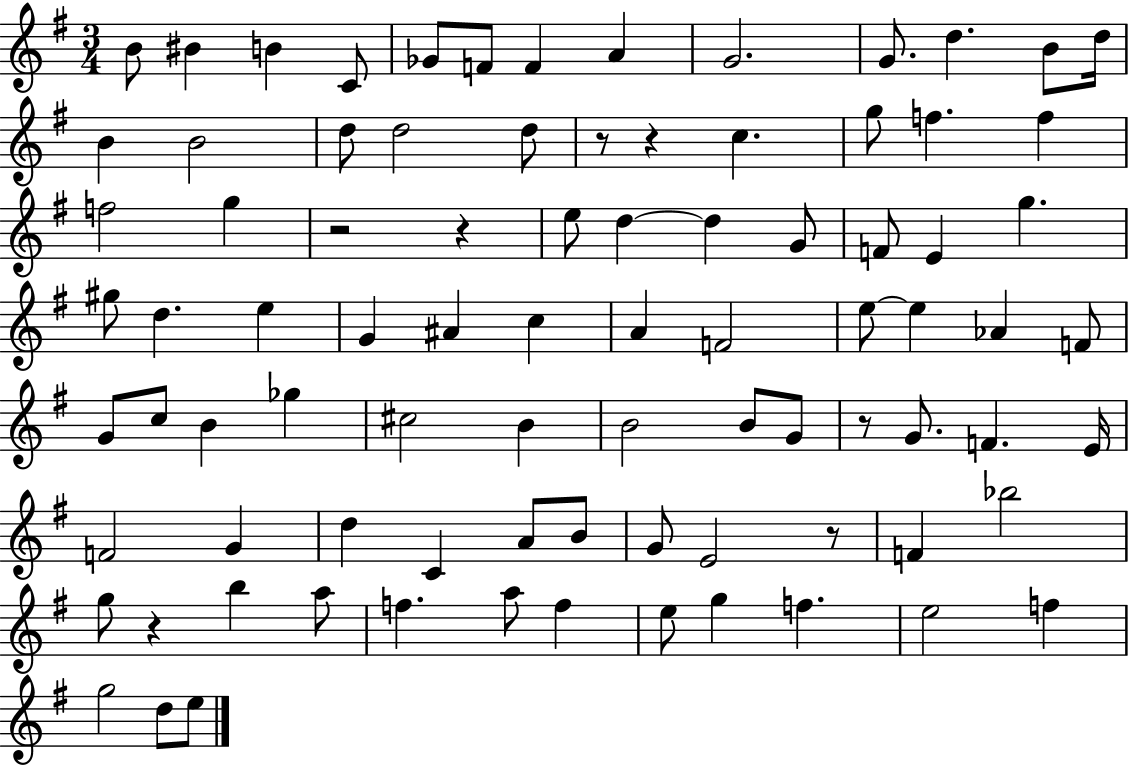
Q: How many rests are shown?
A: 7